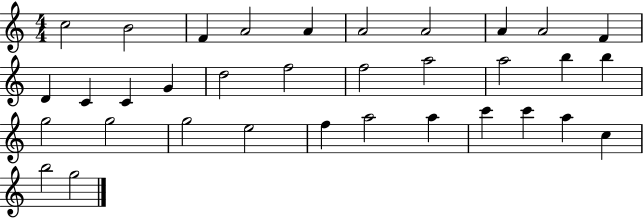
{
  \clef treble
  \numericTimeSignature
  \time 4/4
  \key c \major
  c''2 b'2 | f'4 a'2 a'4 | a'2 a'2 | a'4 a'2 f'4 | \break d'4 c'4 c'4 g'4 | d''2 f''2 | f''2 a''2 | a''2 b''4 b''4 | \break g''2 g''2 | g''2 e''2 | f''4 a''2 a''4 | c'''4 c'''4 a''4 c''4 | \break b''2 g''2 | \bar "|."
}